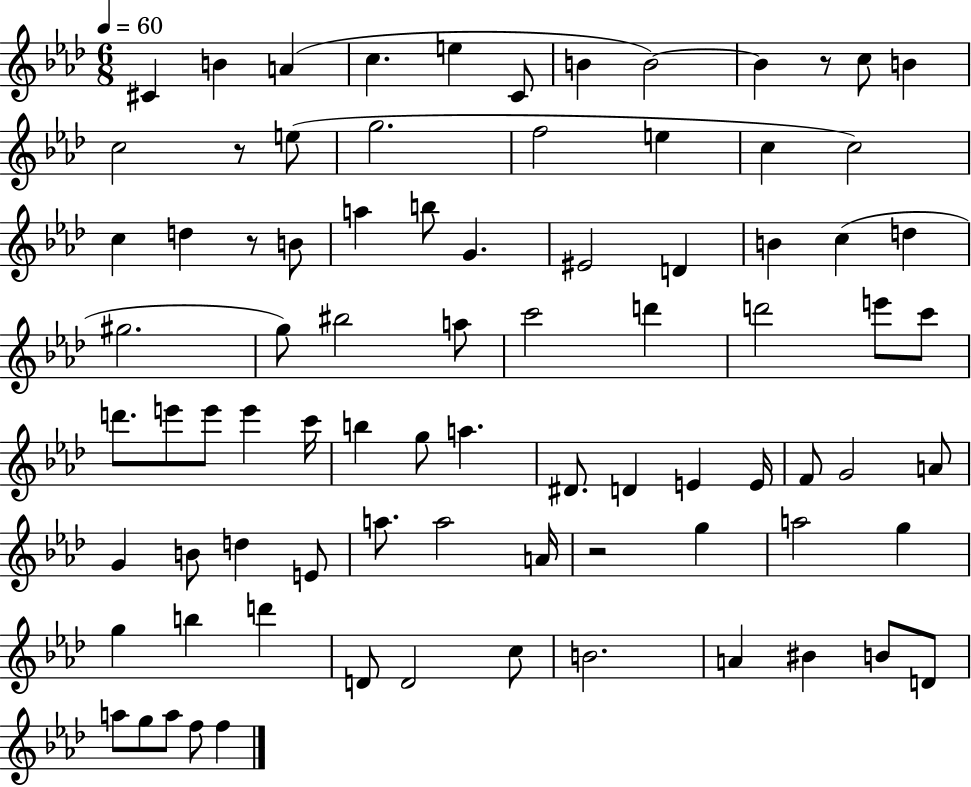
C#4/q B4/q A4/q C5/q. E5/q C4/e B4/q B4/h B4/q R/e C5/e B4/q C5/h R/e E5/e G5/h. F5/h E5/q C5/q C5/h C5/q D5/q R/e B4/e A5/q B5/e G4/q. E#4/h D4/q B4/q C5/q D5/q G#5/h. G5/e B#5/h A5/e C6/h D6/q D6/h E6/e C6/e D6/e. E6/e E6/e E6/q C6/s B5/q G5/e A5/q. D#4/e. D4/q E4/q E4/s F4/e G4/h A4/e G4/q B4/e D5/q E4/e A5/e. A5/h A4/s R/h G5/q A5/h G5/q G5/q B5/q D6/q D4/e D4/h C5/e B4/h. A4/q B#4/q B4/e D4/e A5/e G5/e A5/e F5/e F5/q